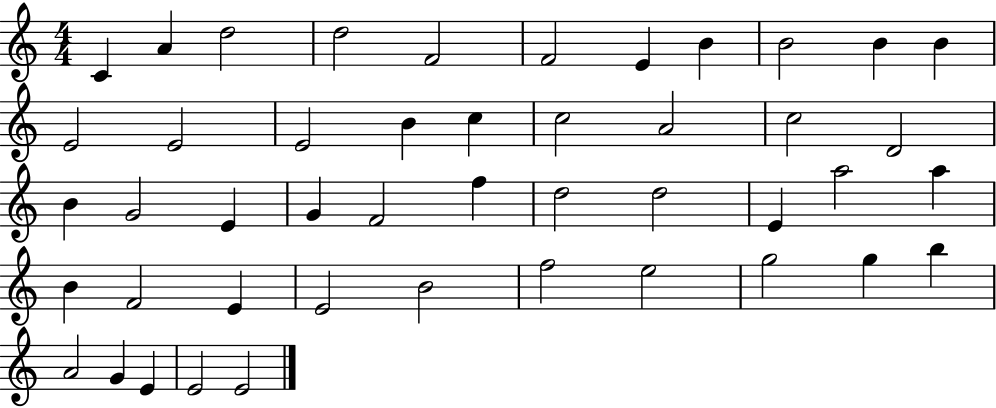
{
  \clef treble
  \numericTimeSignature
  \time 4/4
  \key c \major
  c'4 a'4 d''2 | d''2 f'2 | f'2 e'4 b'4 | b'2 b'4 b'4 | \break e'2 e'2 | e'2 b'4 c''4 | c''2 a'2 | c''2 d'2 | \break b'4 g'2 e'4 | g'4 f'2 f''4 | d''2 d''2 | e'4 a''2 a''4 | \break b'4 f'2 e'4 | e'2 b'2 | f''2 e''2 | g''2 g''4 b''4 | \break a'2 g'4 e'4 | e'2 e'2 | \bar "|."
}